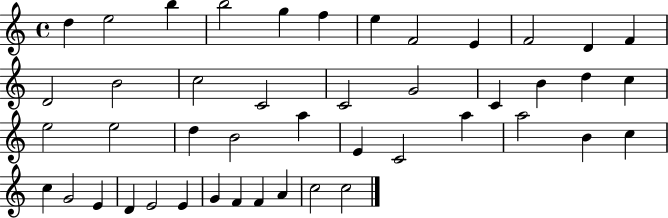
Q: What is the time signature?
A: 4/4